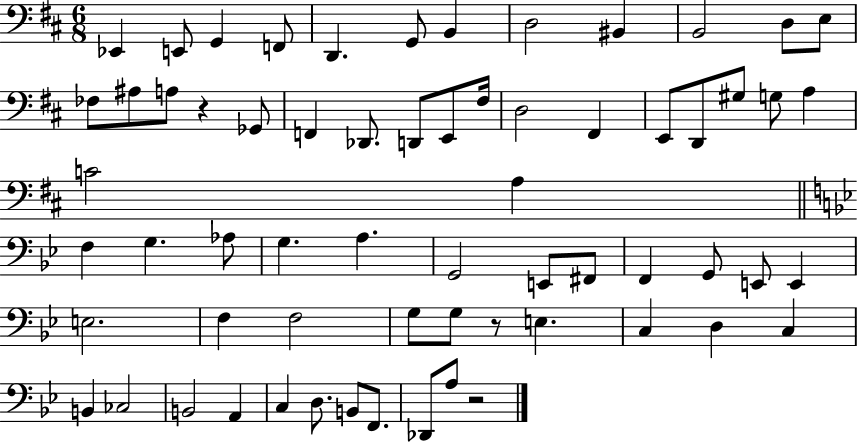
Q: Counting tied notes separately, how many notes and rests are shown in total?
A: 64